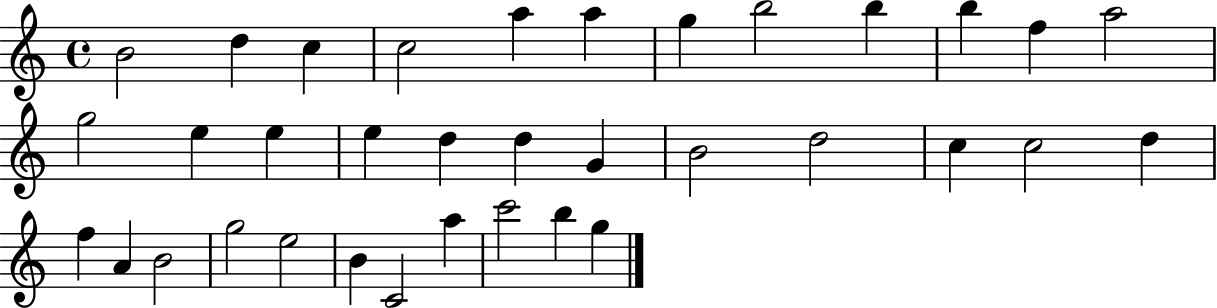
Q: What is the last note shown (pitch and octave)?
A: G5